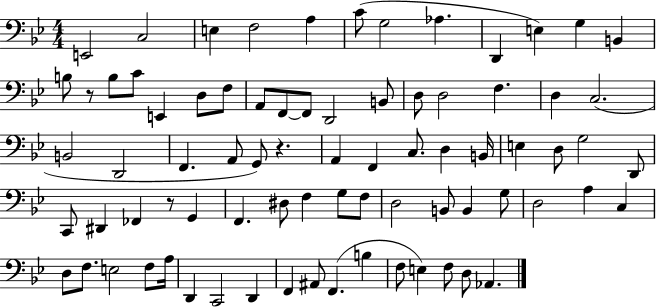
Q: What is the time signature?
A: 4/4